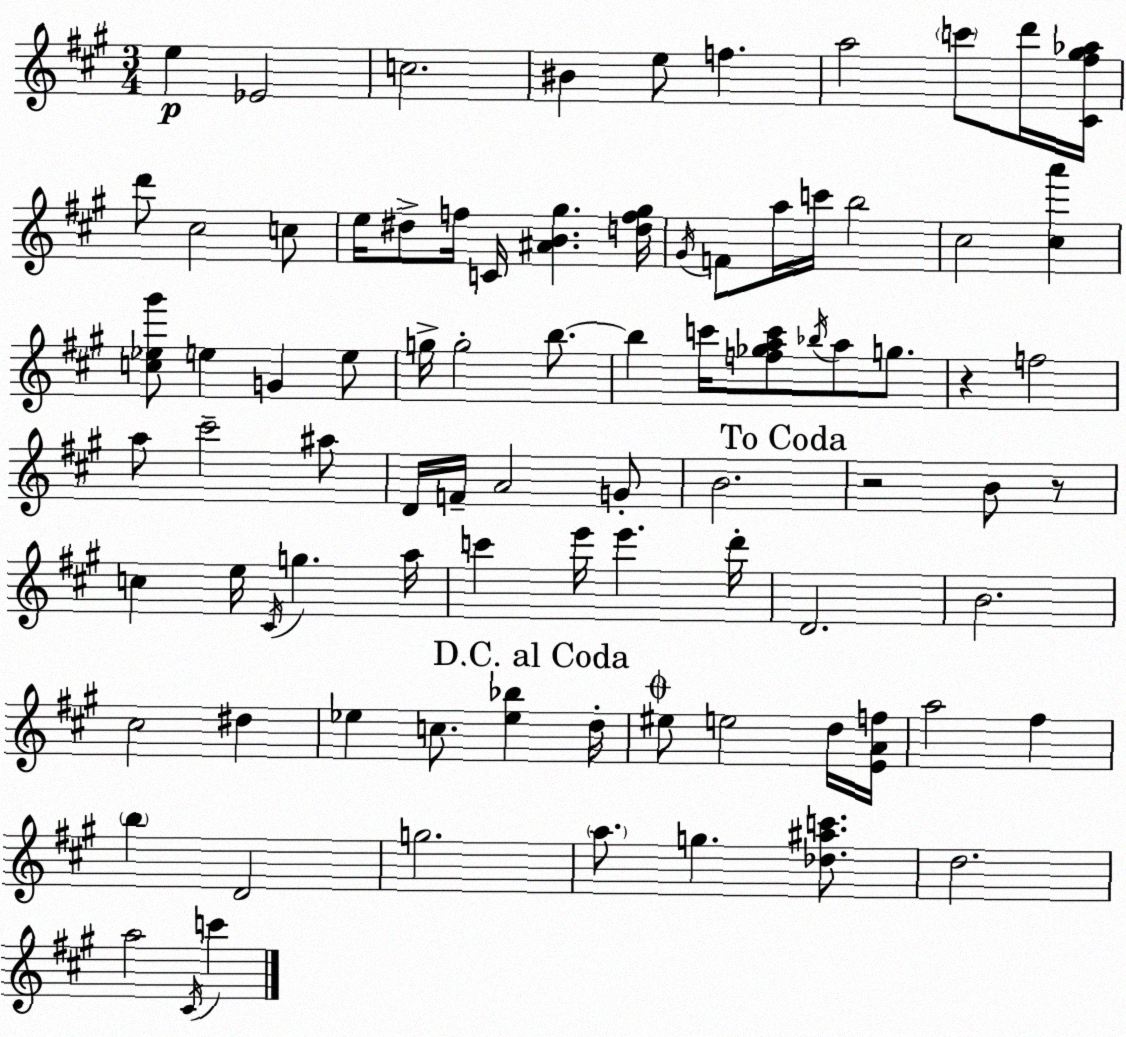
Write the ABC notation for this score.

X:1
T:
M:3/4
L:1/8
K:A
!p!e2 _E4 | =c6 | ^B2 e =f3 | a4 =c' d'/2 [^Cfg_a]/2 |
d' c4 =c | e/2 !accent!^d =f/2 =C/2 [^ABg]3 [=d=fg]/2 | {/G/2} =F a/2 =c'/2 b4 | c4 [ca']2 |
[=c_eg'] =e2 =G2 =e | !accent!=g/2 .=g4 b3/2- | b2 =c'/2 [=f_ga=c'] {/_b/2} a =g3/2 | z2 =f4 |
a !tenuto!c'4 ^a | D/2 !tenuto!=F/2 A4 .=G | B6 "^To Coda"| z4 B z |
=c2 e/2 {/^C/2} =g3 a/2 | =c'2 e'/2 e'3 .d'/2 | D6 | B6 |
c4 ^d2 | _e2 =c3/2 [_e_b]2 .d/2 "^D.C. al Coda"| !coda!^e =e4 d/2 [=EA=f]/2 | a4 f2 |
b2 D4 | =g6 | a3/2 =g3 [_d^a=c']3/2 | d6 |
a4 {/C/2} =c'2 |]